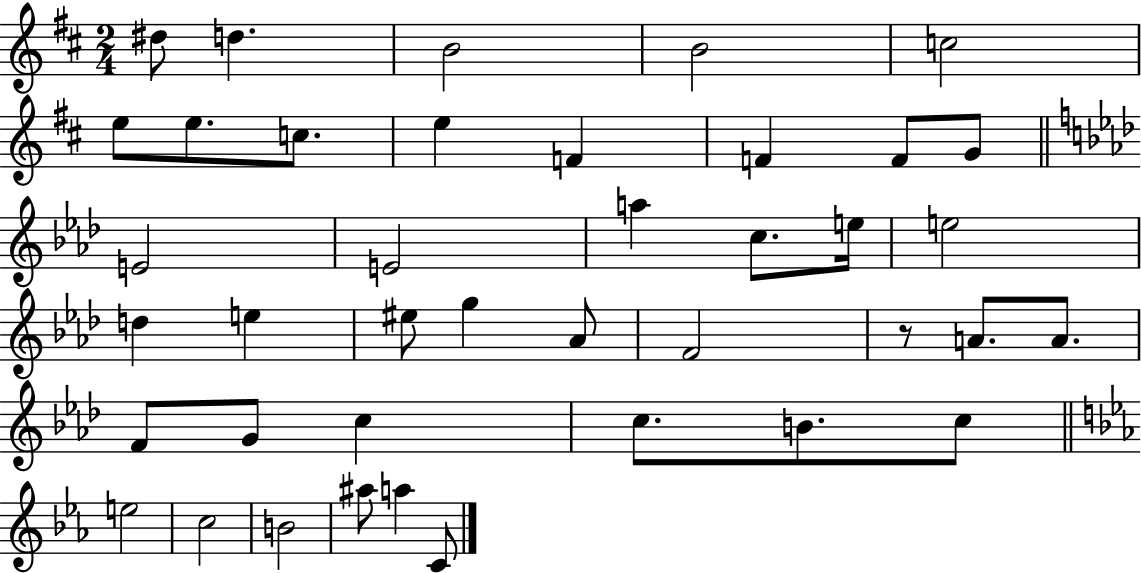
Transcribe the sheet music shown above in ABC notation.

X:1
T:
M:2/4
L:1/8
K:D
^d =d3 | B4 | B4 | =c4 |
e e3/2 =c3/2 | e2 =F2 | =F2 =F G ||
K:Fm
=E4 | =E4 | =a2 c3/2 =e/2 | =e4 |
=d2 =e2 | ^e g2 A | F4 | z =A3/2 =A3/2 |
F G c2 | c3/2 =B3/2 c ||
K:Cm
=e4 | c4 | =B4 | ^a =a2 C |]